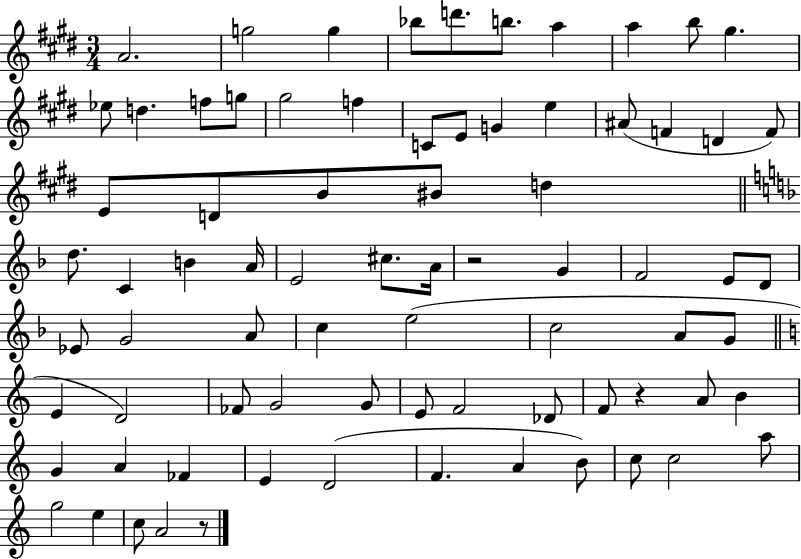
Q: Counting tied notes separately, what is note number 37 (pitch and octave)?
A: G4